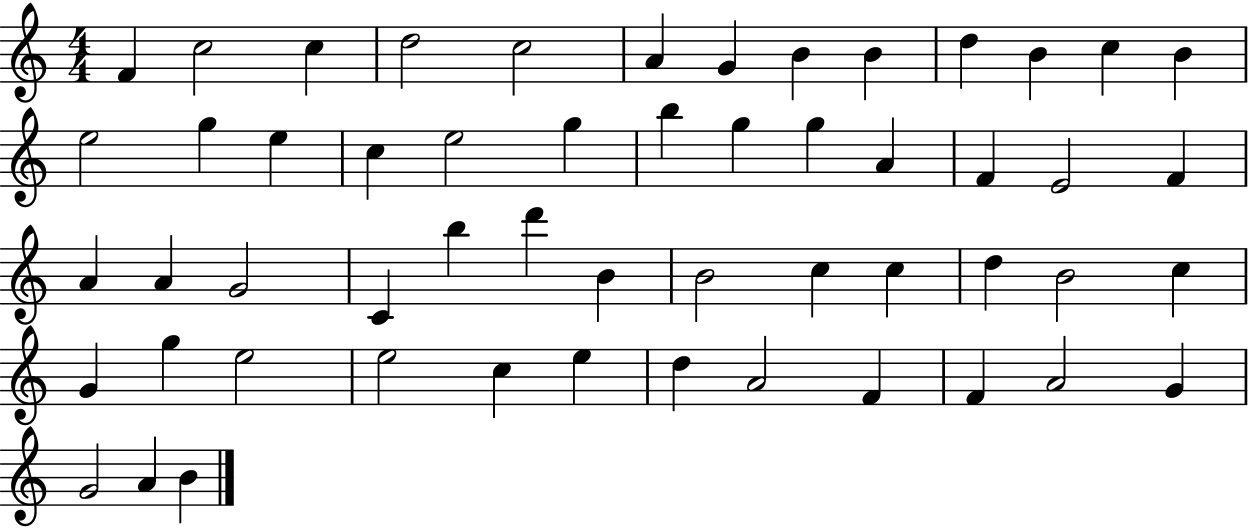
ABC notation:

X:1
T:
M:4/4
L:1/8
K:C
F2 c4 c2 | d4 c4 | A2 G2 B2 B2 | d2 B2 c2 B2 |
e4 g2 e2 | c2 e4 g2 | b2 g2 g2 A2 | F2 E4 F2 |
A2 A2 G4 | C2 b2 d'2 B2 | B4 c2 c2 | d2 B4 c2 |
G2 g2 e4 | e4 c2 e2 | d2 A4 F2 | F2 A4 G2 |
G4 A2 B2 |]